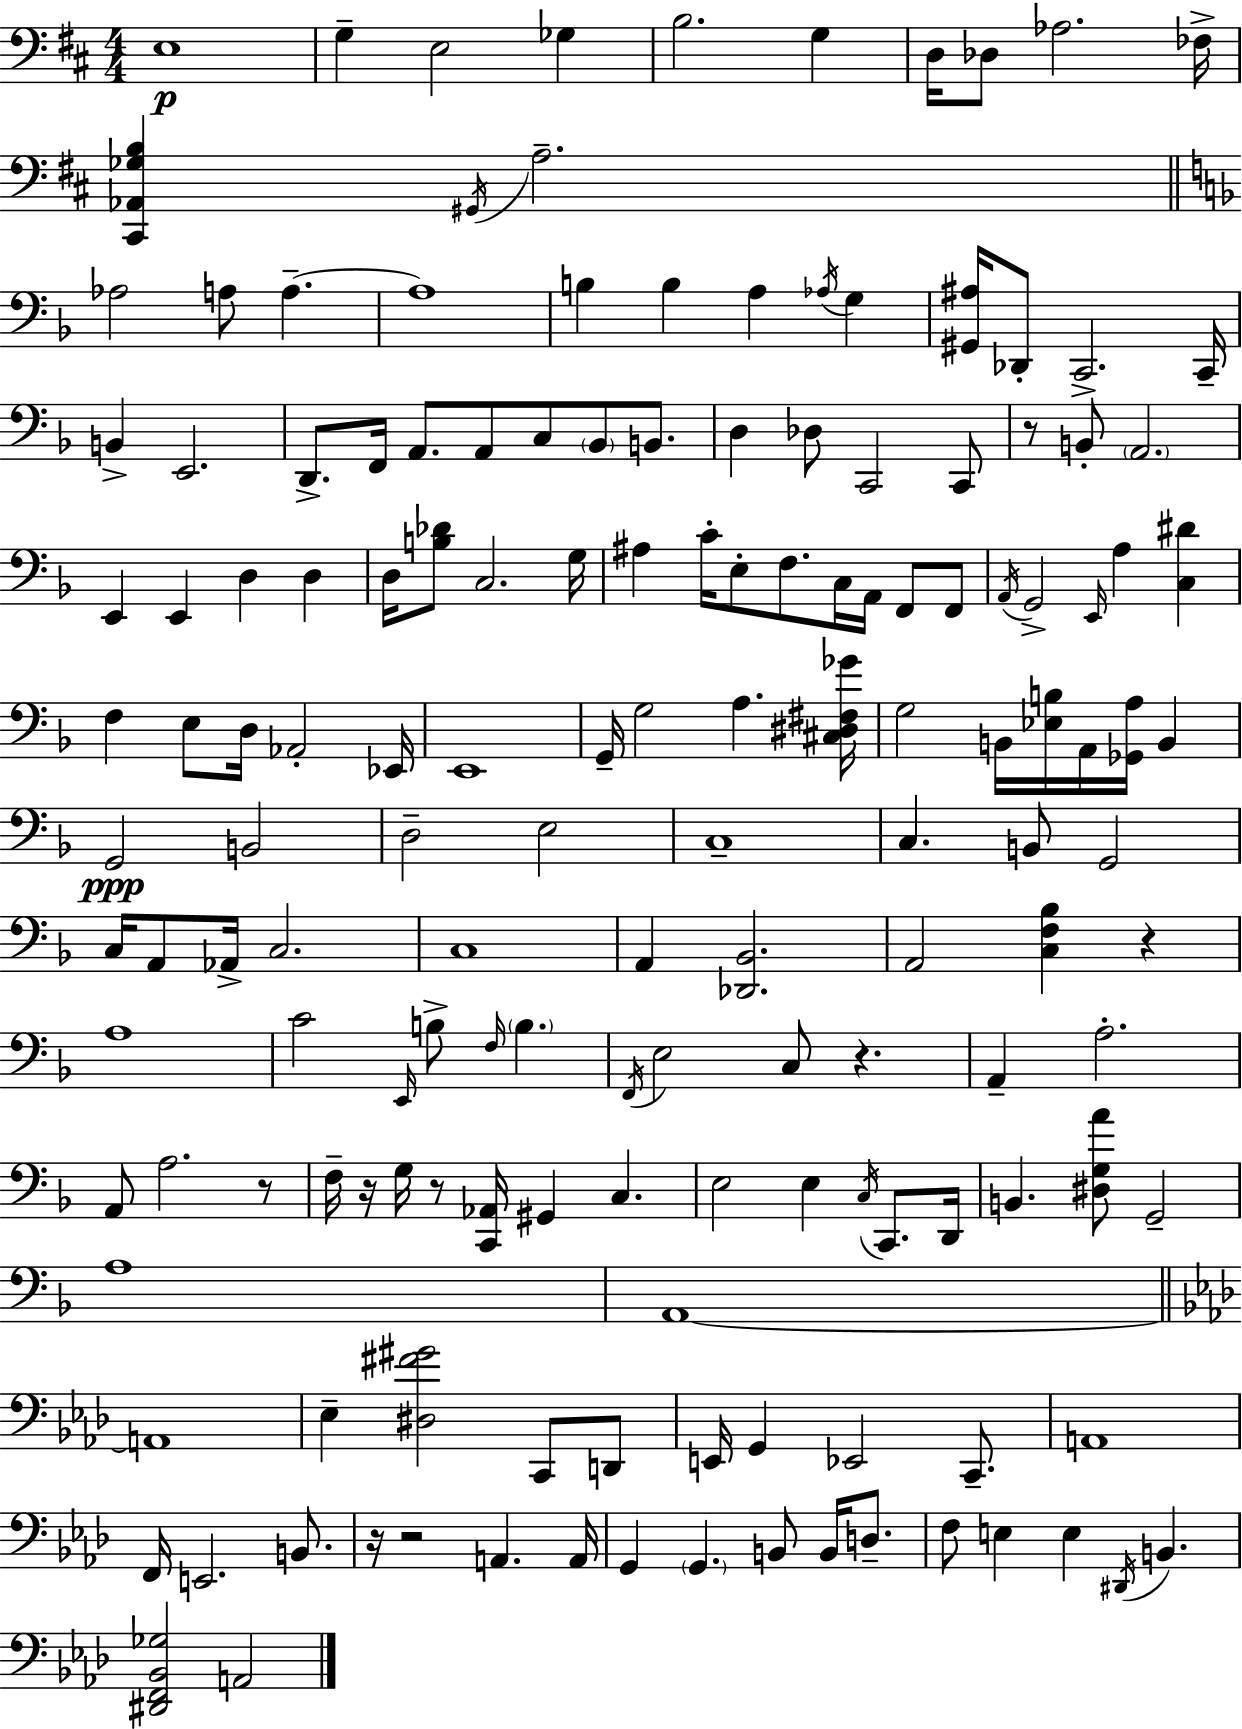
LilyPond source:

{
  \clef bass
  \numericTimeSignature
  \time 4/4
  \key d \major
  e1\p | g4-- e2 ges4 | b2. g4 | d16 des8 aes2. fes16-> | \break <cis, aes, ges b>4 \acciaccatura { gis,16 } a2.-- | \bar "||" \break \key d \minor aes2 a8 a4.--~ | a1 | b4 b4 a4 \acciaccatura { aes16 } g4 | <gis, ais>16 des,8-. c,2.-> c,16-- | \break b,4-> e,2. | d,8.-> f,16 a,8. a,8 c8 \parenthesize bes,8 b,8. | d4 des8 c,2 c,8 | r8 b,8-. \parenthesize a,2. | \break e,4 e,4 d4 d4 | d16 <b des'>8 c2. g16 | ais4 c'16-. e8-. f8. c16 a,16 f,8 f,8 | \acciaccatura { a,16 } g,2-> \grace { e,16 } a4 <c dis'>4 | \break f4 e8 d16 aes,2-. ees,16 | e,1 | g,16-- g2 a4. <cis dis fis ges'>16 | g2 b,16 <ees b>16 a,16 <ges, a>16 b,4 | \break g,2\ppp b,2 | d2-- e2 | c1-- | c4. b,8 g,2 | \break c16 a,8 aes,16-> c2. | c1 | a,4 <des, bes,>2. | a,2 <c f bes>4 r4 | \break a1 | c'2 \grace { e,16 } b8-> \grace { f16 } \parenthesize b4. | \acciaccatura { f,16 } e2 c8 r4. | a,4-- a2.-. | \break a,8 a2. r8 | f16-- r16 g16 r8 <c, aes,>16 gis,4 c4. | e2 e4 \acciaccatura { c16 } c,8. d,16 | b,4. <dis g a'>8 g,2-- | \break a1 | a,1~ | \bar "||" \break \key f \minor a,1 | ees4-- <dis fis' gis'>2 c,8 d,8 | e,16 g,4 ees,2 c,8.-- | a,1 | \break f,16 e,2. b,8. | r16 r2 a,4. a,16 | g,4 \parenthesize g,4. b,8 b,16 d8.-- | f8 e4 e4 \acciaccatura { dis,16 } b,4. | \break <dis, f, bes, ges>2 a,2 | \bar "|."
}